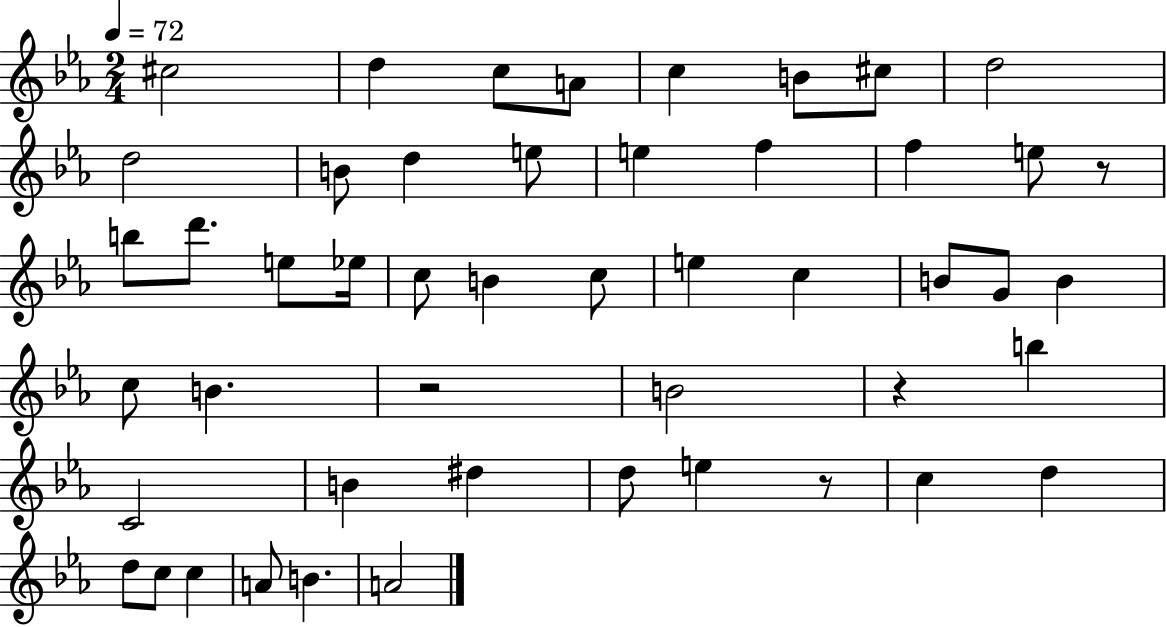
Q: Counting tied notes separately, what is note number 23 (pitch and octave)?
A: C5